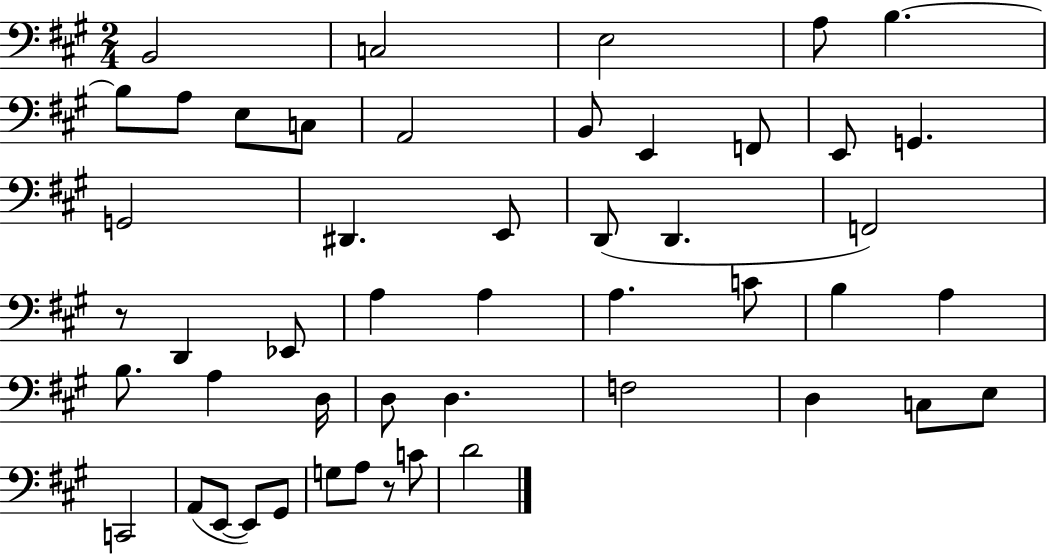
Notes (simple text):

B2/h C3/h E3/h A3/e B3/q. B3/e A3/e E3/e C3/e A2/h B2/e E2/q F2/e E2/e G2/q. G2/h D#2/q. E2/e D2/e D2/q. F2/h R/e D2/q Eb2/e A3/q A3/q A3/q. C4/e B3/q A3/q B3/e. A3/q D3/s D3/e D3/q. F3/h D3/q C3/e E3/e C2/h A2/e E2/e E2/e G#2/e G3/e A3/e R/e C4/e D4/h